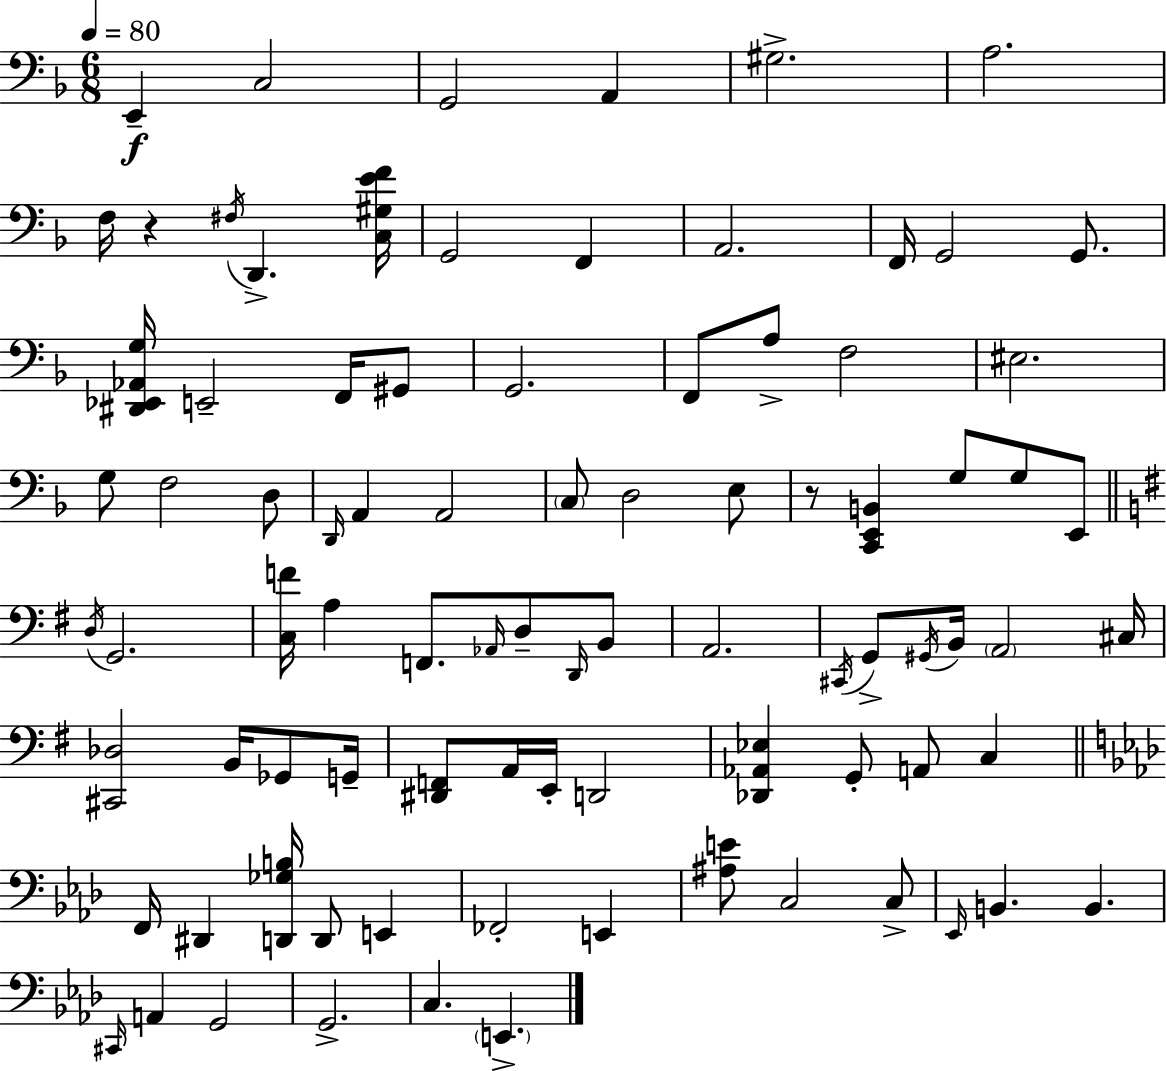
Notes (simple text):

E2/q C3/h G2/h A2/q G#3/h. A3/h. F3/s R/q {F#3/s} D2/q. [C3,G#3,E4,F4]/s G2/h F2/q A2/h. F2/s G2/h G2/e. [D#2,Eb2,Ab2,G3]/s E2/h F2/s G#2/e G2/h. F2/e A3/e F3/h E#3/h. G3/e F3/h D3/e {D2/s} A2/q A2/h C3/e D3/h E3/e R/e [C2,E2,B2]/q G3/e G3/e E2/e {D3/s} G2/h. [C3,F4]/s A3/q F2/e. {Ab2/s} D3/e {D2/s} B2/e A2/h. {C#2/s} G2/e {G#2/s} B2/s A2/h C#3/s [C#2,Db3]/h B2/s Gb2/e G2/s [D#2,F2]/e A2/s E2/s D2/h [Db2,Ab2,Eb3]/q G2/e A2/e C3/q F2/s D#2/q [D2,Gb3,B3]/s D2/e E2/q Fb2/h E2/q [A#3,E4]/e C3/h C3/e {Eb2/s} B2/q. B2/q. {C#2/s} A2/q G2/h G2/h. C3/q. E2/q.